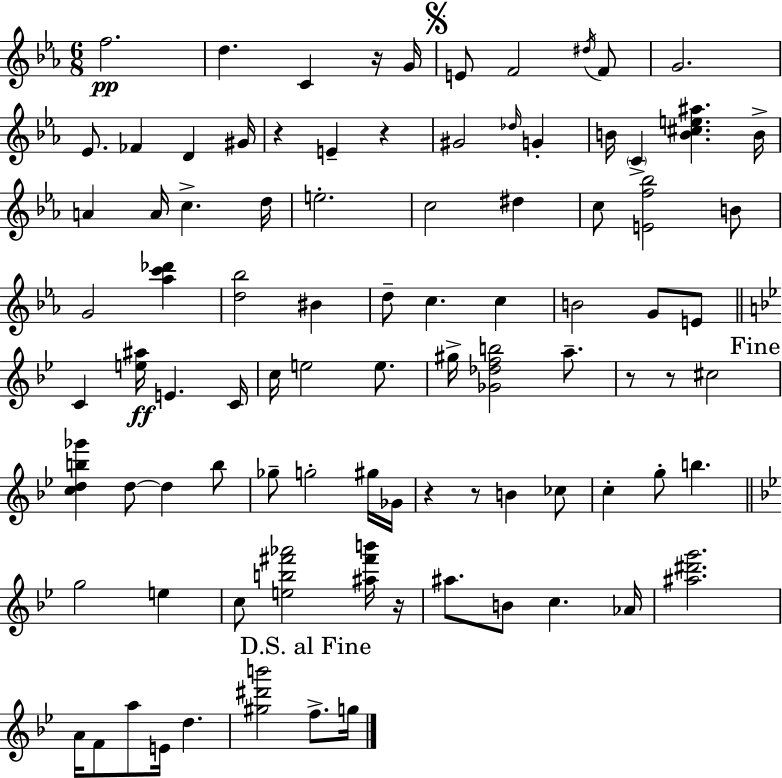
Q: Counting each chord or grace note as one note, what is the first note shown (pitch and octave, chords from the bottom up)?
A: F5